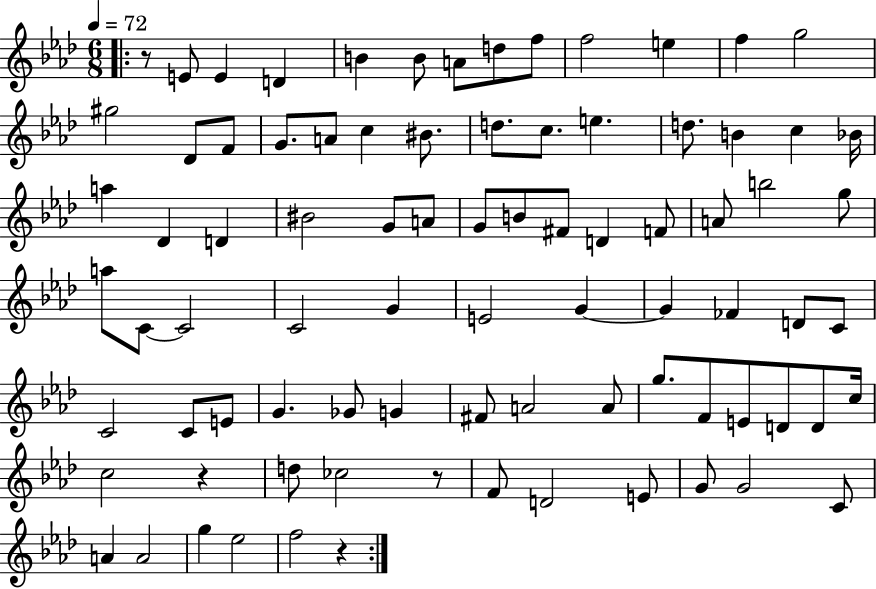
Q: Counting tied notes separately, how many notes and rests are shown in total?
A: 84